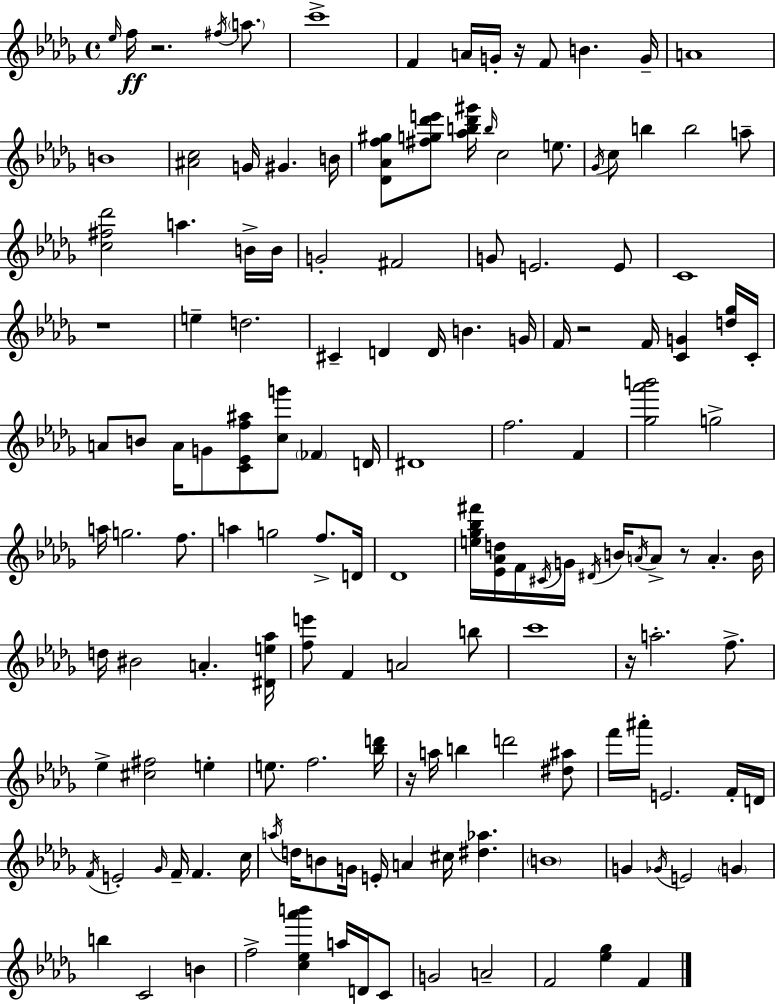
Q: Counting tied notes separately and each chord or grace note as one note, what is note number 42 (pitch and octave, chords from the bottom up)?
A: D4